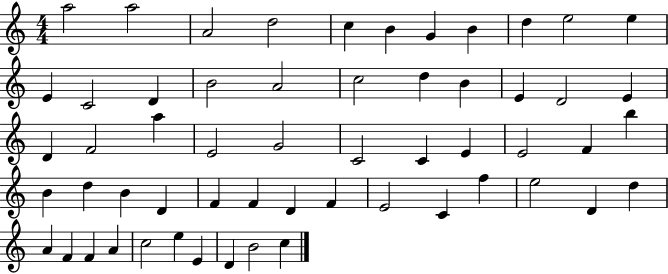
{
  \clef treble
  \numericTimeSignature
  \time 4/4
  \key c \major
  a''2 a''2 | a'2 d''2 | c''4 b'4 g'4 b'4 | d''4 e''2 e''4 | \break e'4 c'2 d'4 | b'2 a'2 | c''2 d''4 b'4 | e'4 d'2 e'4 | \break d'4 f'2 a''4 | e'2 g'2 | c'2 c'4 e'4 | e'2 f'4 b''4 | \break b'4 d''4 b'4 d'4 | f'4 f'4 d'4 f'4 | e'2 c'4 f''4 | e''2 d'4 d''4 | \break a'4 f'4 f'4 a'4 | c''2 e''4 e'4 | d'4 b'2 c''4 | \bar "|."
}